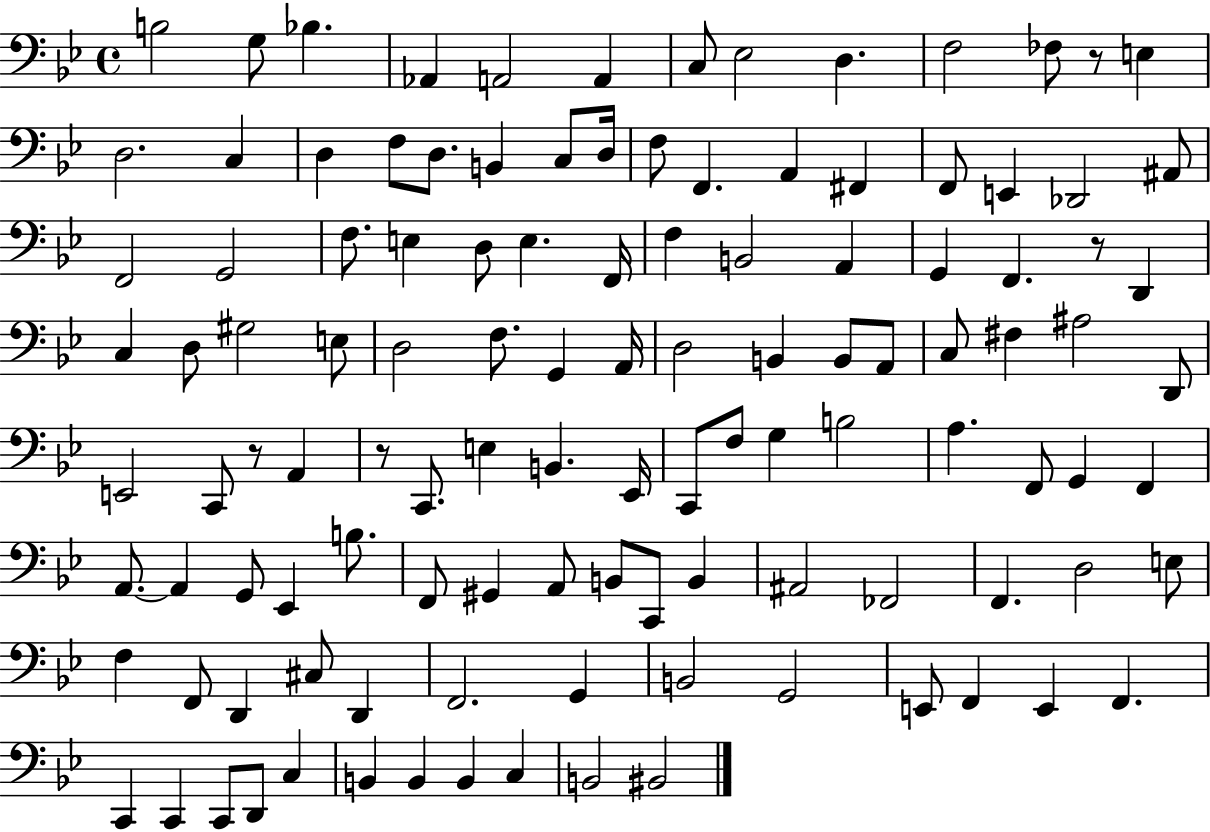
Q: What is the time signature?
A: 4/4